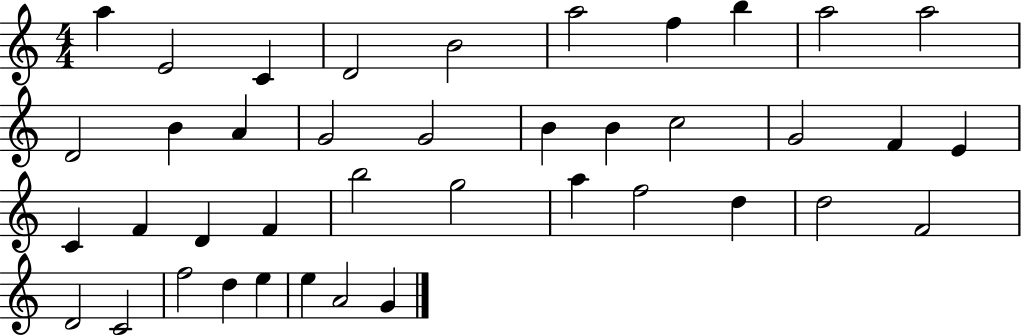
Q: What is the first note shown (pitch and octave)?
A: A5